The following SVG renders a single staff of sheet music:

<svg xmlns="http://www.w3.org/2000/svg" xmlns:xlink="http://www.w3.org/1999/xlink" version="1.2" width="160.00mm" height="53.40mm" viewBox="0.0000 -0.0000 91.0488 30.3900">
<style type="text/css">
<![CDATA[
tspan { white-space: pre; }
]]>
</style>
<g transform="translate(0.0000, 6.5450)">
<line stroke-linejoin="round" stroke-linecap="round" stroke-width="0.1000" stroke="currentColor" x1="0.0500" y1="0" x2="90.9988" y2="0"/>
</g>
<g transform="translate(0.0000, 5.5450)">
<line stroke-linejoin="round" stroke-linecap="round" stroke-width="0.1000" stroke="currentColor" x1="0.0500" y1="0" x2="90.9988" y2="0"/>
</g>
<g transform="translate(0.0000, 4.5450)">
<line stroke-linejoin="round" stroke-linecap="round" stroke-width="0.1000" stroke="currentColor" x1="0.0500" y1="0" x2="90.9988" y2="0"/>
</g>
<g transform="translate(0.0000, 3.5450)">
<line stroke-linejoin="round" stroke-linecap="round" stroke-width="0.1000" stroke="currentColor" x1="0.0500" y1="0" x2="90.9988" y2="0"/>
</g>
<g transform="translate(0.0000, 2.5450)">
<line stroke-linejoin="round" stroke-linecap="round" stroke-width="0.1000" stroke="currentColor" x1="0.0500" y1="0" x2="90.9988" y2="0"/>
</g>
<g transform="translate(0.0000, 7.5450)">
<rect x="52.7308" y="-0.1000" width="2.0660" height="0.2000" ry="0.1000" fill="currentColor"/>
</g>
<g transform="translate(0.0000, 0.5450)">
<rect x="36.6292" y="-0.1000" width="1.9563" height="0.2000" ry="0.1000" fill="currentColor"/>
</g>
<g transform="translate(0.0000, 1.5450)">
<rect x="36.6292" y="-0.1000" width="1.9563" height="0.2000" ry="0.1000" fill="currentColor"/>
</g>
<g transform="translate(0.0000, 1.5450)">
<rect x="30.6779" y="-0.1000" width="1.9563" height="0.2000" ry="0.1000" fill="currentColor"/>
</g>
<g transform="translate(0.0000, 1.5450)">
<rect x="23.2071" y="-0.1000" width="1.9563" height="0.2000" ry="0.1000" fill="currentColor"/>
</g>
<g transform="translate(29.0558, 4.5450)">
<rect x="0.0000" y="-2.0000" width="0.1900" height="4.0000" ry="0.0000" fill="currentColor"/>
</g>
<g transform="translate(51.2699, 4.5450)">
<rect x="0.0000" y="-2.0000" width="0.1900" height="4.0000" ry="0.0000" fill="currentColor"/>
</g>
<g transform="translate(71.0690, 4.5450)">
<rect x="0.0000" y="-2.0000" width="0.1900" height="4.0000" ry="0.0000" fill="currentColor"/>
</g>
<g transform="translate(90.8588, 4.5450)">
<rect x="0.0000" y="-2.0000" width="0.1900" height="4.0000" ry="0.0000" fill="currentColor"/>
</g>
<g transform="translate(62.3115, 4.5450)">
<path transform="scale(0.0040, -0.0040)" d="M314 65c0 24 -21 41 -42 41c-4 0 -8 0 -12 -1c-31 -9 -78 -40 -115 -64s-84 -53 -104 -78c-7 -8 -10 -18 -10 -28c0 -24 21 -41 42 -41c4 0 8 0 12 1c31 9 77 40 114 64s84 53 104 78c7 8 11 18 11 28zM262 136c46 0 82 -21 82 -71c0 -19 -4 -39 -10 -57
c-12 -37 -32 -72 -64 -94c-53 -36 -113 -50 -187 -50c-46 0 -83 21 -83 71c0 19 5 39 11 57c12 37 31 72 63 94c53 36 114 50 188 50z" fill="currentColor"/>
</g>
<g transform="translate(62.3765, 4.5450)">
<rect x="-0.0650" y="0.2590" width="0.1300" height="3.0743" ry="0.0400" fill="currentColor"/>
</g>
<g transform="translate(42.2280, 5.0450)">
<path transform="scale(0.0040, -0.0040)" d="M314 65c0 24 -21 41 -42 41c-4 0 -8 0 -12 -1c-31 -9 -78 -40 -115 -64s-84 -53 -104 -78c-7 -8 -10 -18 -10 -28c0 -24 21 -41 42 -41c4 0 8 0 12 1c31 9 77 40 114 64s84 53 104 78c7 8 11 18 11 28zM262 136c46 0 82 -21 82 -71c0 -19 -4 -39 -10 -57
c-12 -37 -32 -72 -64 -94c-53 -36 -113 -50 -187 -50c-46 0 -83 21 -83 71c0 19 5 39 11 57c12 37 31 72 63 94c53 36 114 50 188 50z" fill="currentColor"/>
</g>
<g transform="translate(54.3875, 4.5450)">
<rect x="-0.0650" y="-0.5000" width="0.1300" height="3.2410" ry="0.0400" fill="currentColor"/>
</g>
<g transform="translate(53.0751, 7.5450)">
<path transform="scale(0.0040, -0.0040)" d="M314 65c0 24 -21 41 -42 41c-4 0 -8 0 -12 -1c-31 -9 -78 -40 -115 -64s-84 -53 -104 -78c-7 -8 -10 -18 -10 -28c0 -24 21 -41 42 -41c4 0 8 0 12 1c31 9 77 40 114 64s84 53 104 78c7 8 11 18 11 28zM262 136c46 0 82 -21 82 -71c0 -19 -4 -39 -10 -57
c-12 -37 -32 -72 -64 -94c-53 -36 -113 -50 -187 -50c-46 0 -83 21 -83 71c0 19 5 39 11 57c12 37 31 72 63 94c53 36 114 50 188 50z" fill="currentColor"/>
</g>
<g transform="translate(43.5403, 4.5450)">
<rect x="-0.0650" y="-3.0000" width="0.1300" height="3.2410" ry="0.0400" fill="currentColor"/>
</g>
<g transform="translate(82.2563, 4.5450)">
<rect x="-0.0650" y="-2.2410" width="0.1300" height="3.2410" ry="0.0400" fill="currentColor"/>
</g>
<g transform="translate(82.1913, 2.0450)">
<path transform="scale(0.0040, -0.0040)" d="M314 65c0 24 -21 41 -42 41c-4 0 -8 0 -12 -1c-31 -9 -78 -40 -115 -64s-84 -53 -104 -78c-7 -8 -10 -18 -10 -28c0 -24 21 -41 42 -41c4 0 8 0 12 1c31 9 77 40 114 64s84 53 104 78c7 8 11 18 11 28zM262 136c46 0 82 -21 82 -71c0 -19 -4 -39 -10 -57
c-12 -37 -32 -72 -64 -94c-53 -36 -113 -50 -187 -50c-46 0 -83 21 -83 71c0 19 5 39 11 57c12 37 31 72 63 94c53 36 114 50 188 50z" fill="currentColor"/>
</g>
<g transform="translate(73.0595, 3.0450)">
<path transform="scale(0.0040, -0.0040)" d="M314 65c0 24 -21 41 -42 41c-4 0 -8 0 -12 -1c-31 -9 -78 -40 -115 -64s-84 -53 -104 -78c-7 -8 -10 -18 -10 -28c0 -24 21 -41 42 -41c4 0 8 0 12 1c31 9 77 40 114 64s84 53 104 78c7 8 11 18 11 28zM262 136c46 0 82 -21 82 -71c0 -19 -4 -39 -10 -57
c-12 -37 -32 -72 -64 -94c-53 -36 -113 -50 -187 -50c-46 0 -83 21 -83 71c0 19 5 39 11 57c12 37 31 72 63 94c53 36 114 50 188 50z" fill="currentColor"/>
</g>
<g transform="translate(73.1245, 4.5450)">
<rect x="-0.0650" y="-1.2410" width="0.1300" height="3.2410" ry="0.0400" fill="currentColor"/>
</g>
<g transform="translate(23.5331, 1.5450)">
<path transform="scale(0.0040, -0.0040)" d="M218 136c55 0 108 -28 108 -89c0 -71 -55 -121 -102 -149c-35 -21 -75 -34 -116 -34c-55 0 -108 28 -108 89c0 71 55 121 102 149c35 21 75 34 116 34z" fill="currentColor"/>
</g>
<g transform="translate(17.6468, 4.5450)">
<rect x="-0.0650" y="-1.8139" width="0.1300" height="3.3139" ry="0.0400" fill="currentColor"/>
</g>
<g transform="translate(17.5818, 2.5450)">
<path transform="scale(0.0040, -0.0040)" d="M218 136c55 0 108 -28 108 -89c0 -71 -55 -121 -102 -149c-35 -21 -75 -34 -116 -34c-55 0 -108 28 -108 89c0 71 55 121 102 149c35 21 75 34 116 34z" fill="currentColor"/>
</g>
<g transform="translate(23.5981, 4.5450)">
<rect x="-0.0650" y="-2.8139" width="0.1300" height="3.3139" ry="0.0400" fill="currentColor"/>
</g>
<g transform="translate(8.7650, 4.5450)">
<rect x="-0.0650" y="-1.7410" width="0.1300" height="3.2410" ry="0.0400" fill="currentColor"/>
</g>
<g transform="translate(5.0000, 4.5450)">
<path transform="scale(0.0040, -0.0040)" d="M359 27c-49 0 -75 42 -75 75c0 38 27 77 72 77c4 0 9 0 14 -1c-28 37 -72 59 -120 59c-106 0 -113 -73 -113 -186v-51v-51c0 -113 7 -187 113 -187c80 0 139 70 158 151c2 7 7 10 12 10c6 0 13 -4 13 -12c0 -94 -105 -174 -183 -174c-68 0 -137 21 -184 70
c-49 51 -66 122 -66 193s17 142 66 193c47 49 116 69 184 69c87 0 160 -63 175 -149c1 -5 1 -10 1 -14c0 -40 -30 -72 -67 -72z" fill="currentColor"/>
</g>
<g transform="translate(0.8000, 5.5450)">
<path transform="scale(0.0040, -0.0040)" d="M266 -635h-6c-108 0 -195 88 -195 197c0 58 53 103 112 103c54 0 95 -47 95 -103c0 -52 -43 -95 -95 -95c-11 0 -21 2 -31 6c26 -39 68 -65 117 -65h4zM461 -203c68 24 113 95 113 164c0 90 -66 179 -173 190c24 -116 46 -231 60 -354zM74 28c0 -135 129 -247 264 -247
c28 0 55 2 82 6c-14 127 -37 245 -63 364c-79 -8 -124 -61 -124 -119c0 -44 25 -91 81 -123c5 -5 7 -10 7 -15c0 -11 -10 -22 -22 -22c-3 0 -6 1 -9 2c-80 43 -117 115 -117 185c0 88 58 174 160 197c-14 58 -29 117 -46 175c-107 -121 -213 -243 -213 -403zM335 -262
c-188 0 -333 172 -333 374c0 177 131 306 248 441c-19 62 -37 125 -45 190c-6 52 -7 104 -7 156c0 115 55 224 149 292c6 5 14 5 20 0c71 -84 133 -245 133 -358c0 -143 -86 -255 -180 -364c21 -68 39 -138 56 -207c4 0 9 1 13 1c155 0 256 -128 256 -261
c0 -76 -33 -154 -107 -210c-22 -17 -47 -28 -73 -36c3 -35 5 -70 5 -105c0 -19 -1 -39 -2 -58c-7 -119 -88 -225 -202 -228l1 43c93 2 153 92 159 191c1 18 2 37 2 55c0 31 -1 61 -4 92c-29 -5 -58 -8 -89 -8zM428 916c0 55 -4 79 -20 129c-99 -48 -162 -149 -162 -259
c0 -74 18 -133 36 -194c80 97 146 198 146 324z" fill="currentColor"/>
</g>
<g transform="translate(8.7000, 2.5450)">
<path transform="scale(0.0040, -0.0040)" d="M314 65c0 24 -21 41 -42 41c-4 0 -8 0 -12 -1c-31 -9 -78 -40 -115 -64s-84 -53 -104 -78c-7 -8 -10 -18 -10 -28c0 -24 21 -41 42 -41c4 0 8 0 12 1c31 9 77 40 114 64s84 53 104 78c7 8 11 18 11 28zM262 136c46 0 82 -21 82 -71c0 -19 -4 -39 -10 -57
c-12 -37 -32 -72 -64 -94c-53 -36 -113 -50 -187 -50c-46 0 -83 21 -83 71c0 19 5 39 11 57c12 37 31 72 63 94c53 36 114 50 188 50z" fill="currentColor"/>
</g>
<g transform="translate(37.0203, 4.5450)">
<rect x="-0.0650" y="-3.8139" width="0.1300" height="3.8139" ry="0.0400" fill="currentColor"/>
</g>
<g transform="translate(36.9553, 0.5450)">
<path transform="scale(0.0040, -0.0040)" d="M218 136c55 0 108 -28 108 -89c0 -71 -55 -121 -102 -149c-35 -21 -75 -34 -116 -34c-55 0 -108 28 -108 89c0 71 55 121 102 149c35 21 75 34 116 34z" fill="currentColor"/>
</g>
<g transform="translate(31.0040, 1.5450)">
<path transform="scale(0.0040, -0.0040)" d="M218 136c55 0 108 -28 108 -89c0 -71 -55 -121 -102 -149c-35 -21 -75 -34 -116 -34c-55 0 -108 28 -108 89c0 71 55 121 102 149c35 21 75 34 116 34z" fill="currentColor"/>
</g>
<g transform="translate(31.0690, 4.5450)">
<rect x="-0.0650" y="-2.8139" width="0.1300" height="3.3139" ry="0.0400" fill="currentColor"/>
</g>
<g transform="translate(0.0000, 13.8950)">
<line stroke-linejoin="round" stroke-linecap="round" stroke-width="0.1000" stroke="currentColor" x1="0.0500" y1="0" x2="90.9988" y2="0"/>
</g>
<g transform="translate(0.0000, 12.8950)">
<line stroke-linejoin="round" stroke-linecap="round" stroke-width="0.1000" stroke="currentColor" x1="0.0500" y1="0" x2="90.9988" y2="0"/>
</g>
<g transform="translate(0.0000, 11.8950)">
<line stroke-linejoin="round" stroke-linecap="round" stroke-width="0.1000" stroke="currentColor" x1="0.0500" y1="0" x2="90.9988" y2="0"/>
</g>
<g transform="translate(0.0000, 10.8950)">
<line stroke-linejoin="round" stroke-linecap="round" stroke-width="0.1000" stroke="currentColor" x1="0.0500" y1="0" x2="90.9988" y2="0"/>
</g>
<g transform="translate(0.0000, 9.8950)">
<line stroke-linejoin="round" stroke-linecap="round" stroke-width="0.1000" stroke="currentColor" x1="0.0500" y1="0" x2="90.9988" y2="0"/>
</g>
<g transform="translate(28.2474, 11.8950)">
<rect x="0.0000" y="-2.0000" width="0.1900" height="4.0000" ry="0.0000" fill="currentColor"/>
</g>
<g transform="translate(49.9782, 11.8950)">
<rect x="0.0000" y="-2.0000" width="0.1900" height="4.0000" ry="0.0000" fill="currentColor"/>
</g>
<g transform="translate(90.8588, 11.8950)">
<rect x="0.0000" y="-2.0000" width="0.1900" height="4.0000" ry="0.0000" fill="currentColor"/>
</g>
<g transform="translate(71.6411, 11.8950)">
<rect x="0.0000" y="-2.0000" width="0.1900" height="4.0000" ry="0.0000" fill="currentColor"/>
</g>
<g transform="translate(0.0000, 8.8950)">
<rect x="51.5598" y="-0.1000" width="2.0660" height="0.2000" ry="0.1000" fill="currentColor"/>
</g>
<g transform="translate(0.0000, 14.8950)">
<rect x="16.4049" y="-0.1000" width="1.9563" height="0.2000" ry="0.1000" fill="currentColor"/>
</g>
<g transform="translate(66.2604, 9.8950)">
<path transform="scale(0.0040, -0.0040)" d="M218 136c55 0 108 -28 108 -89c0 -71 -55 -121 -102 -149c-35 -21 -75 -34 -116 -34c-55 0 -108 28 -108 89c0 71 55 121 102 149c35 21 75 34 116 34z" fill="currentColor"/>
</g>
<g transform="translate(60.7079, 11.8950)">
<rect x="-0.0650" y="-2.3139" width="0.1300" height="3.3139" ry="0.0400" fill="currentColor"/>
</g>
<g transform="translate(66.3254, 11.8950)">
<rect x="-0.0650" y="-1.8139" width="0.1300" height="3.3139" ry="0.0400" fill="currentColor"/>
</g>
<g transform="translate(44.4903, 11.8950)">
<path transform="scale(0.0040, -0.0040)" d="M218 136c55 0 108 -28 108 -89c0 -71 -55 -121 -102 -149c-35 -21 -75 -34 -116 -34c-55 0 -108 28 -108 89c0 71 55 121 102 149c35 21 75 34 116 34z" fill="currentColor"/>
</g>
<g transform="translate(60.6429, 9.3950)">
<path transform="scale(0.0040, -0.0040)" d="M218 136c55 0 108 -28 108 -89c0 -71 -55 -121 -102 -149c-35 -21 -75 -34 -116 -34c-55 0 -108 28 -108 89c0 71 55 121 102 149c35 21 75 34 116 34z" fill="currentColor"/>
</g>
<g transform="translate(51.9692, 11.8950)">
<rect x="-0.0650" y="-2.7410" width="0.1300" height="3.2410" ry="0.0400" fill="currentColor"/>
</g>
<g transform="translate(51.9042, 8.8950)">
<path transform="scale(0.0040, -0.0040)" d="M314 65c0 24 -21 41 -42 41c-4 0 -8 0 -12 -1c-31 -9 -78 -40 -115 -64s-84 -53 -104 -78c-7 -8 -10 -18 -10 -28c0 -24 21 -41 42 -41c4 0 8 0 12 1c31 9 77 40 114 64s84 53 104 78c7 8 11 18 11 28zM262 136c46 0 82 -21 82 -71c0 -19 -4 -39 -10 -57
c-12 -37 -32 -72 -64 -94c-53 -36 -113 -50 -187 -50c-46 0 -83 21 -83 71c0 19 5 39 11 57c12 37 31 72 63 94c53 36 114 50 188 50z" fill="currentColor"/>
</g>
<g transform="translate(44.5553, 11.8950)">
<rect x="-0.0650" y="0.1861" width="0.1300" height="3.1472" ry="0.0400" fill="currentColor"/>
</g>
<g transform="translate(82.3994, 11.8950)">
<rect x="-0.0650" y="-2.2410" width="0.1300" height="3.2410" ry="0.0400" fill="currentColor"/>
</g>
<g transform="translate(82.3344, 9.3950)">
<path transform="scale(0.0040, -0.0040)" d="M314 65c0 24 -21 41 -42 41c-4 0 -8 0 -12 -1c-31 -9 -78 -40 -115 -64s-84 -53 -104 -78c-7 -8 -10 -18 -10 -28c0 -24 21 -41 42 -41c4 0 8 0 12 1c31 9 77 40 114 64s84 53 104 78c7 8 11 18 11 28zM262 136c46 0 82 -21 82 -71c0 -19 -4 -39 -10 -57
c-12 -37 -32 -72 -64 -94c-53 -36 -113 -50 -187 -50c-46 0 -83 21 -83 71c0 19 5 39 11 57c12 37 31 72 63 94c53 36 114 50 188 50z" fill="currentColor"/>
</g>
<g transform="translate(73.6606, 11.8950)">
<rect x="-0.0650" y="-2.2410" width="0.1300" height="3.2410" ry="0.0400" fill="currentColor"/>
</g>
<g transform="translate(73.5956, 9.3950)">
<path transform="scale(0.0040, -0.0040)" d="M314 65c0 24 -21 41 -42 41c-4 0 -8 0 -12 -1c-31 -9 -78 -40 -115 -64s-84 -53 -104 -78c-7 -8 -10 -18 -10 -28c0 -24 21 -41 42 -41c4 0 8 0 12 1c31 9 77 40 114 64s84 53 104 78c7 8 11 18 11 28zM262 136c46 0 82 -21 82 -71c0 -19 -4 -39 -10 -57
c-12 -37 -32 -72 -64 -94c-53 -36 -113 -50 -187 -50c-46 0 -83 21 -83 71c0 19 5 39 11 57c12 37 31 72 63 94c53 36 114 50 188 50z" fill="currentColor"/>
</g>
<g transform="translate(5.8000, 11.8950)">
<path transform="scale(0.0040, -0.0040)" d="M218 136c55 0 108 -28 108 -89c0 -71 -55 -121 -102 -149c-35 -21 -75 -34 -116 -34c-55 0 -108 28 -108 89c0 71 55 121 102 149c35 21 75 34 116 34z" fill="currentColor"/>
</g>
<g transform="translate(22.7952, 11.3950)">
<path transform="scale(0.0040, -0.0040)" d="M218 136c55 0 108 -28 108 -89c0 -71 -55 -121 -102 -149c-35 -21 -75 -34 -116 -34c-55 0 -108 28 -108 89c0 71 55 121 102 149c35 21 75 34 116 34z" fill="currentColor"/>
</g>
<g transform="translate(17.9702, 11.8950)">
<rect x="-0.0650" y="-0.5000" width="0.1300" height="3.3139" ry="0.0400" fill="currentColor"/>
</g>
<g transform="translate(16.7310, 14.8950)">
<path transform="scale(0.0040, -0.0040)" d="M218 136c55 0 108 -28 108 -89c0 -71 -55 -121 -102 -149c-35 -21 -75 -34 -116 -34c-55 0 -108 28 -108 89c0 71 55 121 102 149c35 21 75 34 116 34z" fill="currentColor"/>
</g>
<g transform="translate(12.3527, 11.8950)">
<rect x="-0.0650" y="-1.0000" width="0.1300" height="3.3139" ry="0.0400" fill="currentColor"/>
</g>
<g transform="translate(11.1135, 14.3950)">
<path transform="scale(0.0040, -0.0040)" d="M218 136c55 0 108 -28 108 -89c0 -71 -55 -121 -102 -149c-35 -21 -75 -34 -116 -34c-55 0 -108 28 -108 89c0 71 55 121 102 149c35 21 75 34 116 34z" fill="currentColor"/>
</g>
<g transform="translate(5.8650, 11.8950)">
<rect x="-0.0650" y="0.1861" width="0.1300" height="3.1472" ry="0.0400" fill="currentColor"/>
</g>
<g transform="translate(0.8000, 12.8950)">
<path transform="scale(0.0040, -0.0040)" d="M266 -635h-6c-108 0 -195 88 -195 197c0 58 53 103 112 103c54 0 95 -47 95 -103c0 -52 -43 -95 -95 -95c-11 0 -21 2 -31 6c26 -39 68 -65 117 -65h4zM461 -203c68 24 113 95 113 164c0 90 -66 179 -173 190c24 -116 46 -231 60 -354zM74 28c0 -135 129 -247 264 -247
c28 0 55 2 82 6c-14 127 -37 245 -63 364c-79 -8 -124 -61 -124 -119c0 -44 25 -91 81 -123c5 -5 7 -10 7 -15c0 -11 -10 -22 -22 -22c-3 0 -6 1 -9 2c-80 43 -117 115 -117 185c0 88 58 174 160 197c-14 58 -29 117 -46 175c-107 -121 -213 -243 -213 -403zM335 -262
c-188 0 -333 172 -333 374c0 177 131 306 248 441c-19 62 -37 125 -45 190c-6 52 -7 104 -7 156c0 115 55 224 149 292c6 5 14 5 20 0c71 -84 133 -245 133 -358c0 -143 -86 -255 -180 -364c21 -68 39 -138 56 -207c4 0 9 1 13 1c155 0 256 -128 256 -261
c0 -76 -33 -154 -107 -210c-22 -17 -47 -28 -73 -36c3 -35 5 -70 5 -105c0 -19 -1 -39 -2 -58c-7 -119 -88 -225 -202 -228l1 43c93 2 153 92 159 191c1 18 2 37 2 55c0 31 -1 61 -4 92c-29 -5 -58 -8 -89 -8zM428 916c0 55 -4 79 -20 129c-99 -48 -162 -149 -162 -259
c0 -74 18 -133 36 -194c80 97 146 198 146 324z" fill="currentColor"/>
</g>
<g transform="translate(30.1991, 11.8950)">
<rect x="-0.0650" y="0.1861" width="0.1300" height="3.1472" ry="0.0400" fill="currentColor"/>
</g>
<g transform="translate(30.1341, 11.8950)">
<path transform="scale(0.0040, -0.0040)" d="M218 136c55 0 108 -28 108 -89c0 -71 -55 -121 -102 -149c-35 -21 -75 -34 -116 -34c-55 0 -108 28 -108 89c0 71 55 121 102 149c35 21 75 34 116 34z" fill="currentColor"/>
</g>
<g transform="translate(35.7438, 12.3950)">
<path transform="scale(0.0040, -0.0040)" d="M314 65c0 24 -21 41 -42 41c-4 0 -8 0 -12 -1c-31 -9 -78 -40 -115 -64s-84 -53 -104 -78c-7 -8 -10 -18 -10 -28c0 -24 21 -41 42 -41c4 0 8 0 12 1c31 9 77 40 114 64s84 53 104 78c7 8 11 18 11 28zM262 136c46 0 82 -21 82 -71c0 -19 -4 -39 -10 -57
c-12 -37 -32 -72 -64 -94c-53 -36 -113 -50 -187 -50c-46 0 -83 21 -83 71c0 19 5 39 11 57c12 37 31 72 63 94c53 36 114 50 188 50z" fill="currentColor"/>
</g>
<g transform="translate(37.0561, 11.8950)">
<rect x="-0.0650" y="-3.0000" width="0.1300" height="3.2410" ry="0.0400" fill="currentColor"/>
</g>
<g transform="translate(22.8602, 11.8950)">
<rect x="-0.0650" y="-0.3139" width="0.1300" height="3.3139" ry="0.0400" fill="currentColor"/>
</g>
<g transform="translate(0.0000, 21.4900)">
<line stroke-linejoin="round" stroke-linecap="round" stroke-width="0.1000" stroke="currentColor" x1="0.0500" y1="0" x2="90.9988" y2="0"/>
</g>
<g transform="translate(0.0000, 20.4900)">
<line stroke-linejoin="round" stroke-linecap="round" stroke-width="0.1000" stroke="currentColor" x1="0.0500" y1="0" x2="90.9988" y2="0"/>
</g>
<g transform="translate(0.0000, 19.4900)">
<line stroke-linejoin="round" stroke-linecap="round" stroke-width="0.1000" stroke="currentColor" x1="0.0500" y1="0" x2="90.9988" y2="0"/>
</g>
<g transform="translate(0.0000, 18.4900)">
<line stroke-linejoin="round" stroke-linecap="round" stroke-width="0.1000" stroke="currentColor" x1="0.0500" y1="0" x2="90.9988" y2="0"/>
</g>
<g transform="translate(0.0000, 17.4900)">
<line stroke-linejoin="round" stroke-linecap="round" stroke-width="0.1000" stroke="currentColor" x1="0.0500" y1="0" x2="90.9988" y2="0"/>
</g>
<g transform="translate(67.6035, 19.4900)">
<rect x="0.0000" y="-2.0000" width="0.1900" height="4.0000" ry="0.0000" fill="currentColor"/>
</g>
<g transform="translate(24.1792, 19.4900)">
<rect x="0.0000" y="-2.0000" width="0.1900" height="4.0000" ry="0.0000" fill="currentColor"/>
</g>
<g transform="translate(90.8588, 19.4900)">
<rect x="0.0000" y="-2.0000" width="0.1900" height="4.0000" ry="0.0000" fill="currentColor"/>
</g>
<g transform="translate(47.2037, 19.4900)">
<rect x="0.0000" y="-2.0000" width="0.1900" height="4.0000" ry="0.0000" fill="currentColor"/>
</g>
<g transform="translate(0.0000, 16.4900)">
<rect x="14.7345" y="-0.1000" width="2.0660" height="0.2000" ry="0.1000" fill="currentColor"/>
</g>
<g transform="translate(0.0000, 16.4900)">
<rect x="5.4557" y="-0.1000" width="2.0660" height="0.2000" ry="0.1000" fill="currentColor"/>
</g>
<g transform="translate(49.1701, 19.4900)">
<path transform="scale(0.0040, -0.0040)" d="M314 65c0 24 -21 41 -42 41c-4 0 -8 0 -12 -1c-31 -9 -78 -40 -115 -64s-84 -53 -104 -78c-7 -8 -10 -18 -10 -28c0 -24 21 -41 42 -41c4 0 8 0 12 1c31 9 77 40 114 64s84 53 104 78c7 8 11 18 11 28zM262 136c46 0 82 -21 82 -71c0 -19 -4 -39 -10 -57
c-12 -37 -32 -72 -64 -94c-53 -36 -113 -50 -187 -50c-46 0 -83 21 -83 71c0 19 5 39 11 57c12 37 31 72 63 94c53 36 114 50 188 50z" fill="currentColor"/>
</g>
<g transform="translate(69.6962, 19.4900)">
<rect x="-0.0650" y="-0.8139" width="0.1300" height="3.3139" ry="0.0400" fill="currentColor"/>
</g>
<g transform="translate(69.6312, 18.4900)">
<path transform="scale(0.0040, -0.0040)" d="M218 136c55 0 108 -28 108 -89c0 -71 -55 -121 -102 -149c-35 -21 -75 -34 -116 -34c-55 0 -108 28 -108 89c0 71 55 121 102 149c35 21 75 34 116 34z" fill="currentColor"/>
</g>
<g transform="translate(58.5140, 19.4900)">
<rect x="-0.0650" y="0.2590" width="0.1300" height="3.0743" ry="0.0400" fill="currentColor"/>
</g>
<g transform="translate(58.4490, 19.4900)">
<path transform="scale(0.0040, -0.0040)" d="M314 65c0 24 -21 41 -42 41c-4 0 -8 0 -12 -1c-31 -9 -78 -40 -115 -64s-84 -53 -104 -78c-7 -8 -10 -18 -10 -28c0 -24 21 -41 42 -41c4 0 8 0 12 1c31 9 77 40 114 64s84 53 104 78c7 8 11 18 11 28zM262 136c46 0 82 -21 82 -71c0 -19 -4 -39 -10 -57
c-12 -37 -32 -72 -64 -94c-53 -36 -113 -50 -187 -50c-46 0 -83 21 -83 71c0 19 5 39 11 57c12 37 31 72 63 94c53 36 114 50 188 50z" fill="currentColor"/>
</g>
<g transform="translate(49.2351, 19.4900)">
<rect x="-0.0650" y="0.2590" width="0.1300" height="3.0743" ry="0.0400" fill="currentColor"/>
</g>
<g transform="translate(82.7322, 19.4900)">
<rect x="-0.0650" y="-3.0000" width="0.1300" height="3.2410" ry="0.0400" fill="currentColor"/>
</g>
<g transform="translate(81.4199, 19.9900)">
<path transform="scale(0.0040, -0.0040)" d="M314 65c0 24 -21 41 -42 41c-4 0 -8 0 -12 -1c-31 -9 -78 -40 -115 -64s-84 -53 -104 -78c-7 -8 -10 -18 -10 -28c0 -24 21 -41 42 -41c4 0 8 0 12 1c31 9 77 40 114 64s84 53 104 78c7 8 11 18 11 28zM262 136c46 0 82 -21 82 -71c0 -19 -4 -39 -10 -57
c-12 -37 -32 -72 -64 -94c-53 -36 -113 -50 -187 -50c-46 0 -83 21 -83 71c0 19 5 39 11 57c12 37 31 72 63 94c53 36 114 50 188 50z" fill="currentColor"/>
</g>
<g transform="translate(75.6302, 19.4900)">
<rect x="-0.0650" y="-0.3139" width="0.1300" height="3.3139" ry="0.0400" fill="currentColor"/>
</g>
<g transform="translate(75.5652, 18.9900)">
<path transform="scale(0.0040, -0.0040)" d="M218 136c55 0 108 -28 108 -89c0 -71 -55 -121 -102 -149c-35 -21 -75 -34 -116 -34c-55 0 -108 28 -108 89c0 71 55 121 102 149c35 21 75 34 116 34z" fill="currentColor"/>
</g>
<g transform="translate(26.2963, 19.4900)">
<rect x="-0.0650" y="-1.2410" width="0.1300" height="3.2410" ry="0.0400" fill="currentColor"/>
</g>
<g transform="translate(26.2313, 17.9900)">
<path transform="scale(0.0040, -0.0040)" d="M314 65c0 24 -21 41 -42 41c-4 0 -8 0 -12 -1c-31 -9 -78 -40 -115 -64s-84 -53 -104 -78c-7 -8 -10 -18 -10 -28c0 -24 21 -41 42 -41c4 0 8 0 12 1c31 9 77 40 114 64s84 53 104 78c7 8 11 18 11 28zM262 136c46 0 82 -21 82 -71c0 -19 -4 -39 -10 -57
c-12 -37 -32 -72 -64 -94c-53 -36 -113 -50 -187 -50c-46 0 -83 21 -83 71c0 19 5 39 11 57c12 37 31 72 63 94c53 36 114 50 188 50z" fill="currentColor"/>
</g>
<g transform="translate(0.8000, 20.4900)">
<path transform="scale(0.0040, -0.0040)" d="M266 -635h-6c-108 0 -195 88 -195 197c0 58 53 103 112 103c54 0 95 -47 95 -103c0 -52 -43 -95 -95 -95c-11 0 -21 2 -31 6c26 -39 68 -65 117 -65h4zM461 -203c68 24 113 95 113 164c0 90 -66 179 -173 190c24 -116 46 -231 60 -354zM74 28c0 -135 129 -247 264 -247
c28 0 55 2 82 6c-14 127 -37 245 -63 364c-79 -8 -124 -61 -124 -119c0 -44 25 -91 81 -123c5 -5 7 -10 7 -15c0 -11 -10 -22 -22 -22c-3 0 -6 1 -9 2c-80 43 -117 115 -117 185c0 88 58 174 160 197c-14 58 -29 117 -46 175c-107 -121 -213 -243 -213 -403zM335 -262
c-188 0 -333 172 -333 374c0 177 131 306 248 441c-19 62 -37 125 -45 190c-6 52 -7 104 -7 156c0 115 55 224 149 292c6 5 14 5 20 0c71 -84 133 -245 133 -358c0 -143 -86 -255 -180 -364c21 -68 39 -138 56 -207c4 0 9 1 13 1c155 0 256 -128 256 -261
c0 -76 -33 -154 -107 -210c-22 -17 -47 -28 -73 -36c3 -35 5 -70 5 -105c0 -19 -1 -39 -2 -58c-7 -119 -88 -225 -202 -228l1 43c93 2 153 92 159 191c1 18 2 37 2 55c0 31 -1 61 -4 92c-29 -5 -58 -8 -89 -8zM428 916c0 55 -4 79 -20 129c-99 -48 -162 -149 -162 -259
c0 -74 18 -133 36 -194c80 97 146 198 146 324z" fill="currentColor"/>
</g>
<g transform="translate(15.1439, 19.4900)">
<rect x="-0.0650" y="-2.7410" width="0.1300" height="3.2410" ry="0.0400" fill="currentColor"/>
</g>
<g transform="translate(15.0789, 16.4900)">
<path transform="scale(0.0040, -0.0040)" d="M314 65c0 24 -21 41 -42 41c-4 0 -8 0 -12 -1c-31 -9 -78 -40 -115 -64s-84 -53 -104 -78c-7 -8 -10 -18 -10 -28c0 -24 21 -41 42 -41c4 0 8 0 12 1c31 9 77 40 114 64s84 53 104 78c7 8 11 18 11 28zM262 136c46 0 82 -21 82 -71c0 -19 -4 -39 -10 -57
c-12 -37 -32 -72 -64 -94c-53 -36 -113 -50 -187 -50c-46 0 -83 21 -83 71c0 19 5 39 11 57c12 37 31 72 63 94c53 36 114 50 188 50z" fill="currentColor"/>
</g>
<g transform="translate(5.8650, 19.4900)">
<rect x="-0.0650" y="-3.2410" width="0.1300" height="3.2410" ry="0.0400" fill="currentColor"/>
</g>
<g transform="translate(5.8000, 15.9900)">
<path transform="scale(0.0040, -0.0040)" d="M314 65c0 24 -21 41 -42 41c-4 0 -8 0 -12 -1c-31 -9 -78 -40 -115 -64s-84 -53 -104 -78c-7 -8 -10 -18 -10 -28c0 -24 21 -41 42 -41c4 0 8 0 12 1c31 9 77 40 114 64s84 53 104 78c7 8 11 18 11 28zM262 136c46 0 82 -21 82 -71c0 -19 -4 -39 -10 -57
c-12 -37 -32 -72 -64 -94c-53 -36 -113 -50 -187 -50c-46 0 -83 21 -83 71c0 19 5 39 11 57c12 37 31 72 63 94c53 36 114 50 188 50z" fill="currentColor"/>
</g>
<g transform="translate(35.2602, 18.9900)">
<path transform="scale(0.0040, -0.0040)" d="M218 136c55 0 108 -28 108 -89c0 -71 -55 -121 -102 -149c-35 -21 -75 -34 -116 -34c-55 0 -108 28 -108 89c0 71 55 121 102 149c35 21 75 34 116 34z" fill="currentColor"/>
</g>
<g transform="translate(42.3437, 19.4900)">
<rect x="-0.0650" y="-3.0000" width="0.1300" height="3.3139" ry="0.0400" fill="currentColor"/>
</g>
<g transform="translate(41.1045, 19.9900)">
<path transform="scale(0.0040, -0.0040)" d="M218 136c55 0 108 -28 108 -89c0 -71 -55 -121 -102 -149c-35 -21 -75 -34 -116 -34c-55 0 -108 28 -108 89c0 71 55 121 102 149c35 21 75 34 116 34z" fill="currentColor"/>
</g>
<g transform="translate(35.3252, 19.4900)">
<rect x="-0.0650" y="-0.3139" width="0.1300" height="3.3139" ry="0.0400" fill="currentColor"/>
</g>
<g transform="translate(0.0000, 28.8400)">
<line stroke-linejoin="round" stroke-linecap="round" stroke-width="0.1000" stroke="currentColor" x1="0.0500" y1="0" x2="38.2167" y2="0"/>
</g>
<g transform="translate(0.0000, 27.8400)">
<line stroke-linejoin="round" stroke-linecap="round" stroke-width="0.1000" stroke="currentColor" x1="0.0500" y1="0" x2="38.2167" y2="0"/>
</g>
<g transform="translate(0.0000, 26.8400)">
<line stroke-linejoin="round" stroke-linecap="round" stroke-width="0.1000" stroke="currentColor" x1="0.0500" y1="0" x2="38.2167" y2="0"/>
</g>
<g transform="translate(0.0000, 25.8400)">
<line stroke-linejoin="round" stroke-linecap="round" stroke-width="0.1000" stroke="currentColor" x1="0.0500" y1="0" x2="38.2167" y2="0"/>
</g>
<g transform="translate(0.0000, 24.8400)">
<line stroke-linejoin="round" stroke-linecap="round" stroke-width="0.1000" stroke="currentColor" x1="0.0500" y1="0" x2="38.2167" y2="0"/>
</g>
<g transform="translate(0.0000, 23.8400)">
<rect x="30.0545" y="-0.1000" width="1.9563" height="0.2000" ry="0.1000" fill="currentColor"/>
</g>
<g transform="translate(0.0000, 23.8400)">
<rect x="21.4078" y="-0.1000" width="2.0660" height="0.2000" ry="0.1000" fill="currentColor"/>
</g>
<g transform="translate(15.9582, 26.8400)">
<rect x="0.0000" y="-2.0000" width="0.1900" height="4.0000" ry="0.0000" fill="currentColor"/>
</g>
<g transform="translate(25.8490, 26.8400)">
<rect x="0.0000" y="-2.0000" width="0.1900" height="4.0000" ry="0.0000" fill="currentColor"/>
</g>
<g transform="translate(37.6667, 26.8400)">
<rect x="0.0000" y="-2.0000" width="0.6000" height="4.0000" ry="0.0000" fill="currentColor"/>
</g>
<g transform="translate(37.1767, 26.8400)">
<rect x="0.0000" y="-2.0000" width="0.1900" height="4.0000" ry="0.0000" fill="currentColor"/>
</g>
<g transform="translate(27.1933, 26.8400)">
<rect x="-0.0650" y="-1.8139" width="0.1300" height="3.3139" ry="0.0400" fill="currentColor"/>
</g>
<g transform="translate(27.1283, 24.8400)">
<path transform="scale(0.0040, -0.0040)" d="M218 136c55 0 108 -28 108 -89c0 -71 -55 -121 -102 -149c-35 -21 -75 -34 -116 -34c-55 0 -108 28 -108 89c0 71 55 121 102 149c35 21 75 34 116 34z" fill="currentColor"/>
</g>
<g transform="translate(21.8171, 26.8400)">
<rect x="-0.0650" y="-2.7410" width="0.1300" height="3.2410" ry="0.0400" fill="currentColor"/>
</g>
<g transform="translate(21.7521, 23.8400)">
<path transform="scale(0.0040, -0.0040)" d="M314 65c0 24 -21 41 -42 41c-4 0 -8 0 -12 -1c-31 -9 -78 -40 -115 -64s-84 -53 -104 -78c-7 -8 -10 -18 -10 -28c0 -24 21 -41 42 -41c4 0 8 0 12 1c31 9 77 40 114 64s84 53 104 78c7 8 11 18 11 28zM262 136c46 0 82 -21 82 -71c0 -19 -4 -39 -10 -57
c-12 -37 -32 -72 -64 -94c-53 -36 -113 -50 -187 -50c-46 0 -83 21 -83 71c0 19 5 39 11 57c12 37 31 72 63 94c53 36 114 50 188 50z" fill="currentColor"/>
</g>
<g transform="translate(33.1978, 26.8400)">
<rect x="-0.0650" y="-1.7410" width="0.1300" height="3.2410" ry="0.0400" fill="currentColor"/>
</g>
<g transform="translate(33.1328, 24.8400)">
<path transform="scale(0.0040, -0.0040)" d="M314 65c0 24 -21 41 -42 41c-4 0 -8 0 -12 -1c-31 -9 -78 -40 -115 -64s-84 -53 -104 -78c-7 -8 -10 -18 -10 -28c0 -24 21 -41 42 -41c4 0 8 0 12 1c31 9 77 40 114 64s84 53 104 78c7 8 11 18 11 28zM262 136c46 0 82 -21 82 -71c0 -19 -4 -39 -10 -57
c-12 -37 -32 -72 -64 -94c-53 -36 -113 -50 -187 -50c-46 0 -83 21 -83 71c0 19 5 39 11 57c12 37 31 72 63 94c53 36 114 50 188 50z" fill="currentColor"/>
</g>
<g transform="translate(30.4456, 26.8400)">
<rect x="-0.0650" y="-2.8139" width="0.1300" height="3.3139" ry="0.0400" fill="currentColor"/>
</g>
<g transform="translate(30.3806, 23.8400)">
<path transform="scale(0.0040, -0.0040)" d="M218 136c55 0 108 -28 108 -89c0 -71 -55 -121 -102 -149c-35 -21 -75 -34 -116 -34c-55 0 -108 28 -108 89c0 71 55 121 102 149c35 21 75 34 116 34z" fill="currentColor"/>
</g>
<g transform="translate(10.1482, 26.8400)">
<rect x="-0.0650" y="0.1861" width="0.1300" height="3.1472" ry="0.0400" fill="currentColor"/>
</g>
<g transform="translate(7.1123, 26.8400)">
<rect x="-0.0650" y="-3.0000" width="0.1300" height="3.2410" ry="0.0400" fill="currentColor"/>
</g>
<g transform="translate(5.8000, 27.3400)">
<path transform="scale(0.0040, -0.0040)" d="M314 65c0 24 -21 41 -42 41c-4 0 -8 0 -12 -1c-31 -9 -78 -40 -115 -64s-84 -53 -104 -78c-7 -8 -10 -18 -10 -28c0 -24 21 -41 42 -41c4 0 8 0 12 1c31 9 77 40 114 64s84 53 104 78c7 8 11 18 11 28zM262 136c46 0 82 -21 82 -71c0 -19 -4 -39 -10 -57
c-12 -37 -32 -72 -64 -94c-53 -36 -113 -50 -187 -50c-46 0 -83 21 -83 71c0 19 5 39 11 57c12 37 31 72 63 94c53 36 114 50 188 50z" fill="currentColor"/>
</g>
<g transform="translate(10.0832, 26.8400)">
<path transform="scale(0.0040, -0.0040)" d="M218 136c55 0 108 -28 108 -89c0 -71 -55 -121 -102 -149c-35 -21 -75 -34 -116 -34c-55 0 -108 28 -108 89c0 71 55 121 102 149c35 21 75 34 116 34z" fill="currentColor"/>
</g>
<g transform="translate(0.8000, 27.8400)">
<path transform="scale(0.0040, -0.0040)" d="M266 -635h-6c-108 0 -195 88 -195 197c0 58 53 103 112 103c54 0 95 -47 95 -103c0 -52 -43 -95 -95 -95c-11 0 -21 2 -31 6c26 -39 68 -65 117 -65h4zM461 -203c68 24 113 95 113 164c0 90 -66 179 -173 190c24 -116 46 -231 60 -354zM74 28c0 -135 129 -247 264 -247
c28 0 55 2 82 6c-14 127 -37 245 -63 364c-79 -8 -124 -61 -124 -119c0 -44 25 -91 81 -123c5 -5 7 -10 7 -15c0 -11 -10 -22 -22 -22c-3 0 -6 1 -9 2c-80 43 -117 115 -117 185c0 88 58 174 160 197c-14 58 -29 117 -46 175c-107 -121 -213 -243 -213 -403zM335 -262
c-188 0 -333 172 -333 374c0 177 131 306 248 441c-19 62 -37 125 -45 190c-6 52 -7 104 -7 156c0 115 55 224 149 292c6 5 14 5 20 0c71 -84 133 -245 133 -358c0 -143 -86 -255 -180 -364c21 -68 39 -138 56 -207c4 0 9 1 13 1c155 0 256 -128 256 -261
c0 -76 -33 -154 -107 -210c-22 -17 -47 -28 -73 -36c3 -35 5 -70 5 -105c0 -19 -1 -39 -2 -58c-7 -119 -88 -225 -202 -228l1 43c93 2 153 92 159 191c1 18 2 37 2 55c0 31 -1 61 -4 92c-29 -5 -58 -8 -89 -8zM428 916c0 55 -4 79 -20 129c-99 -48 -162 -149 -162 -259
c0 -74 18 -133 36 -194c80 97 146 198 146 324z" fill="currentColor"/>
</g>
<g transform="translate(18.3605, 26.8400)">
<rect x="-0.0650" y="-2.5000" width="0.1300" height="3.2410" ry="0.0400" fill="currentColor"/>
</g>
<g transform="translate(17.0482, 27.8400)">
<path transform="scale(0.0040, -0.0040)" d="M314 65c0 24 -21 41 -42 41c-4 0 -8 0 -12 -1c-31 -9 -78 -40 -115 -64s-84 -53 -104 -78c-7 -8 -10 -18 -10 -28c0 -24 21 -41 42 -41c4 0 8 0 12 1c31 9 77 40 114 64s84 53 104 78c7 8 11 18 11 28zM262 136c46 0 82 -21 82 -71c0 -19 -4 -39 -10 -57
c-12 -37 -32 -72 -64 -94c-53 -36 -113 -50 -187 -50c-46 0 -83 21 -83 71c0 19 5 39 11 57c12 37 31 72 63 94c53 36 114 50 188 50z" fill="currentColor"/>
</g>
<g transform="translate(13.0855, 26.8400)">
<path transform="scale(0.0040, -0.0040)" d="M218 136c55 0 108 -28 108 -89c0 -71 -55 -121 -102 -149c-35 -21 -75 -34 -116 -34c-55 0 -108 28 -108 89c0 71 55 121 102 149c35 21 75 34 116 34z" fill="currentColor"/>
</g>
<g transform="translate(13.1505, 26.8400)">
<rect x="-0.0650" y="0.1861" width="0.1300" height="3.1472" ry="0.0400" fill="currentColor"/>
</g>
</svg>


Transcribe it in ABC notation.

X:1
T:
M:C
L:1/8
K:C
f4 f2 a2 | a2 c'2 A4 | C4 B4 | e4 g4 |
B2 D2 C2 c2 | B2 A4 B2 | a4 g2 f2 | g4 g4 |
b4 a4 | e4 c2 A2 | B4 B4 | d2 c2 A4 |
A4 B2 B2 | G4 a4 | f2 a2 f4 |]